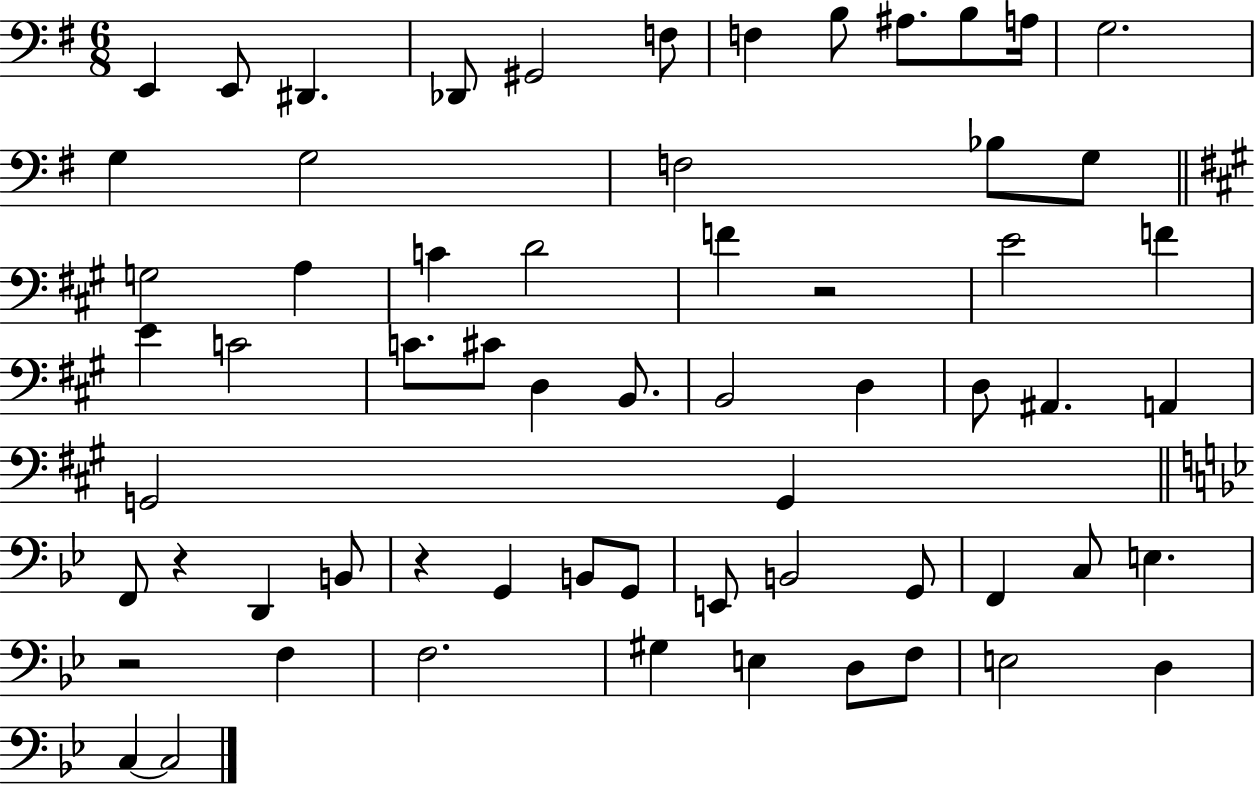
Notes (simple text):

E2/q E2/e D#2/q. Db2/e G#2/h F3/e F3/q B3/e A#3/e. B3/e A3/s G3/h. G3/q G3/h F3/h Bb3/e G3/e G3/h A3/q C4/q D4/h F4/q R/h E4/h F4/q E4/q C4/h C4/e. C#4/e D3/q B2/e. B2/h D3/q D3/e A#2/q. A2/q G2/h G2/q F2/e R/q D2/q B2/e R/q G2/q B2/e G2/e E2/e B2/h G2/e F2/q C3/e E3/q. R/h F3/q F3/h. G#3/q E3/q D3/e F3/e E3/h D3/q C3/q C3/h